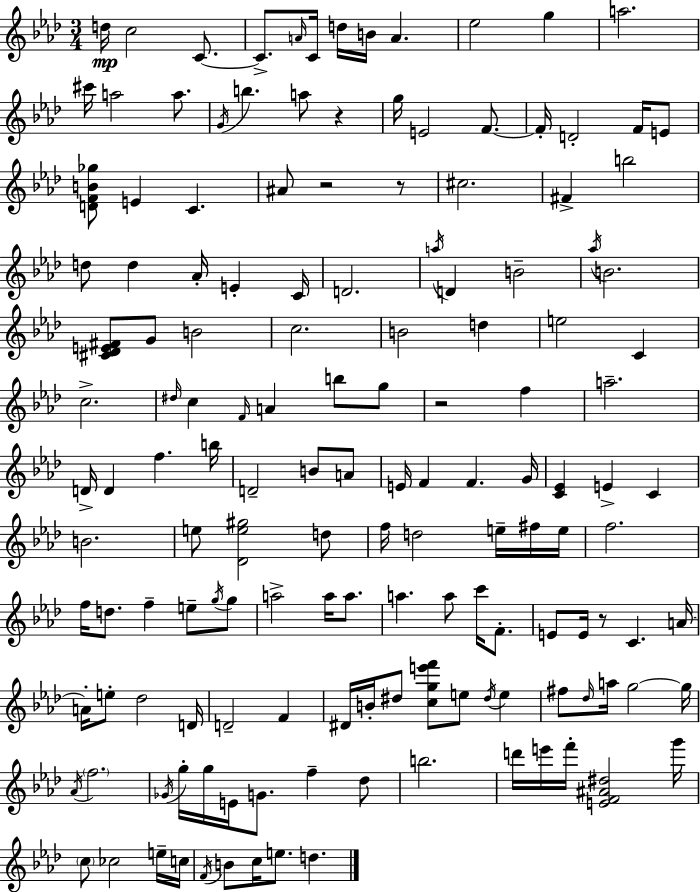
{
  \clef treble
  \numericTimeSignature
  \time 3/4
  \key f \minor
  d''16\mp c''2 c'8.~ | c'8.-> \grace { a'16 } c'16 d''16 b'16 a'4. | ees''2 g''4 | a''2. | \break cis'''16 a''2 a''8. | \acciaccatura { g'16 } b''4. a''8 r4 | g''16 e'2 f'8.~ | f'16-. d'2-. f'16 e'8 | \break <d' f' b' ges''>8 e'4 c'4. | ais'8 r2 r8 | cis''2. | fis'4-> b''2 | \break d''8 d''4 aes'16-. e'4-. c'16 | d'2. | \acciaccatura { a''16 } d'4 b'2-- | \acciaccatura { aes''16 } b'2. | \break <cis' des' e' fis'>8 g'8 b'2 | c''2. | b'2 d''4 | e''2 c'4 | \break c''2.-> | \grace { dis''16 } c''4 \grace { f'16 } a'4 b''8 g''8 | r2 f''4 | a''2.-- | \break d'16-> d'4 f''4. b''16 | d'2-- b'8 a'8 | e'16 f'4 f'4. g'16 | <c' ees'>4 e'4-> c'4 | \break b'2. | e''8 <des' e'' gis''>2 d''8 | f''16 d''2 e''16-- fis''16 e''16 | f''2. | \break f''16 d''8. f''4-- e''8-- \acciaccatura { g''16 } g''8 | a''2-> a''16 a''8. | a''4. a''8 c'''16 f'8.-. | e'8 e'16 r8 c'4. a'16~ | \break a'16-. e''8-. des''2 d'16 | d'2-- f'4 | dis'16 b'16-. dis''8 <c'' g'' e''' f'''>8 e''8 \acciaccatura { dis''16 } e''4 | fis''8 \grace { des''16 } a''16 g''2~ g''16 | \break \acciaccatura { aes'16 } \parenthesize f''2. | \acciaccatura { ges'16 } g''16-. g''16 e'16 g'8. f''4-- des''8 | b''2. | d'''16 e'''16 f'''16-. <e' f' ais' dis''>2 g'''16 | \break \parenthesize c''8 ces''2 e''16-- c''16 | \acciaccatura { f'16 } b'8 c''16 e''8. d''4. | \bar "|."
}